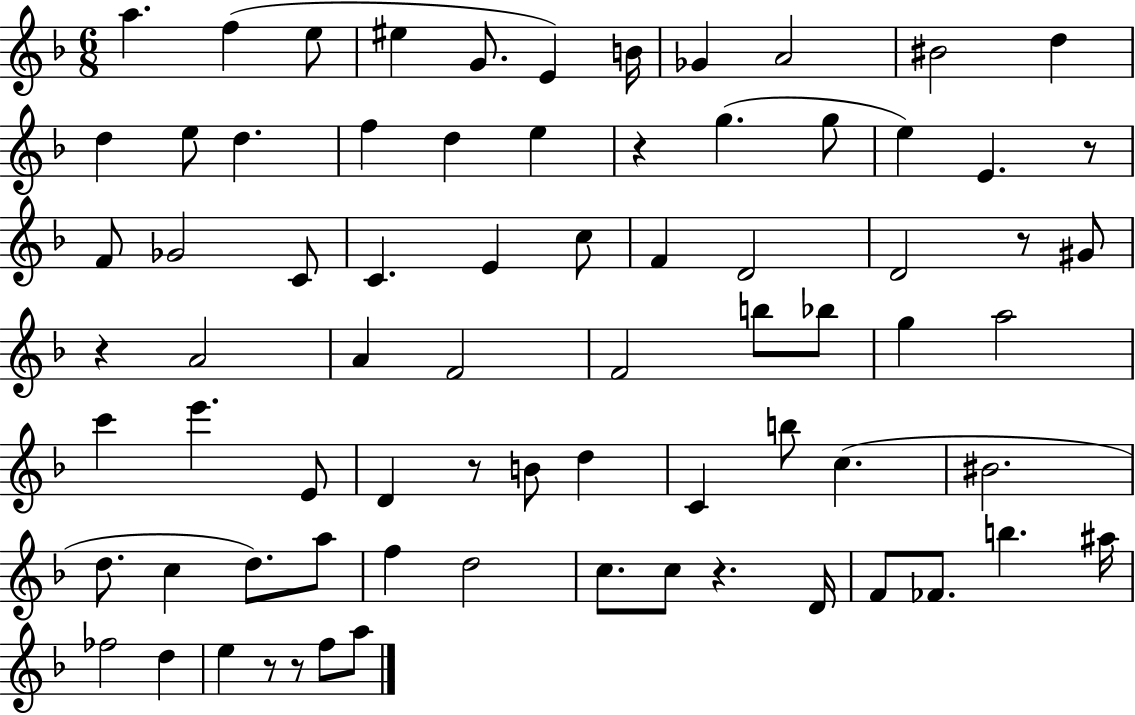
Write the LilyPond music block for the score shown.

{
  \clef treble
  \numericTimeSignature
  \time 6/8
  \key f \major
  a''4. f''4( e''8 | eis''4 g'8. e'4) b'16 | ges'4 a'2 | bis'2 d''4 | \break d''4 e''8 d''4. | f''4 d''4 e''4 | r4 g''4.( g''8 | e''4) e'4. r8 | \break f'8 ges'2 c'8 | c'4. e'4 c''8 | f'4 d'2 | d'2 r8 gis'8 | \break r4 a'2 | a'4 f'2 | f'2 b''8 bes''8 | g''4 a''2 | \break c'''4 e'''4. e'8 | d'4 r8 b'8 d''4 | c'4 b''8 c''4.( | bis'2. | \break d''8. c''4 d''8.) a''8 | f''4 d''2 | c''8. c''8 r4. d'16 | f'8 fes'8. b''4. ais''16 | \break fes''2 d''4 | e''4 r8 r8 f''8 a''8 | \bar "|."
}